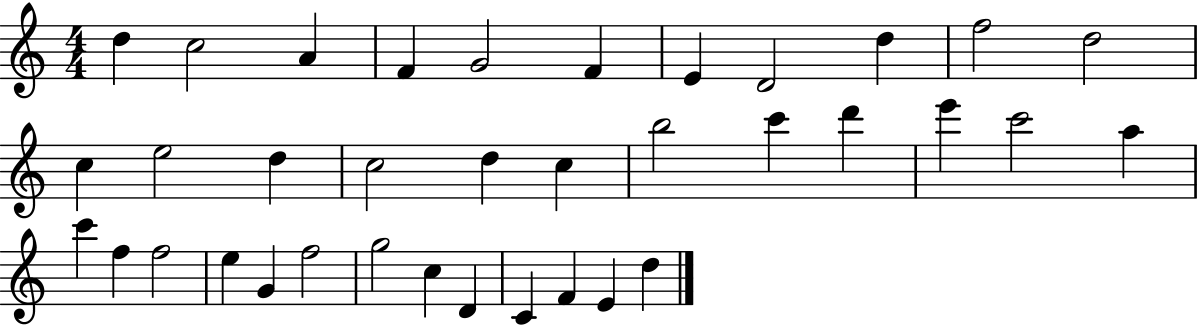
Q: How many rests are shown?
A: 0